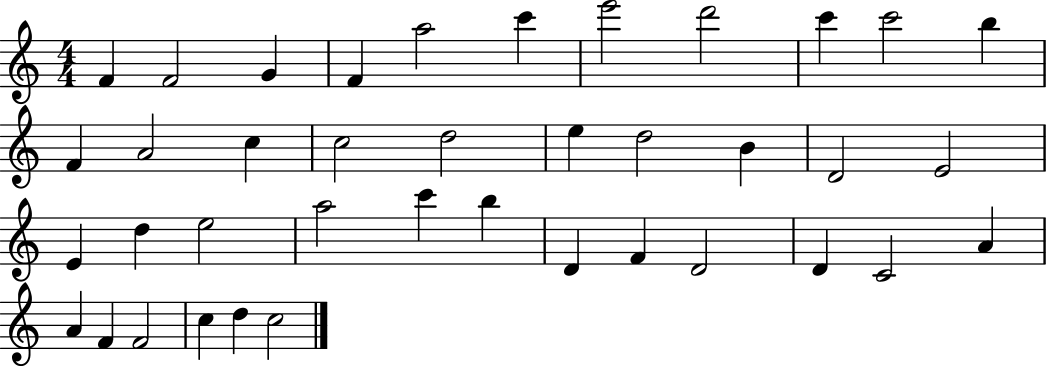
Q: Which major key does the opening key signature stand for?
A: C major